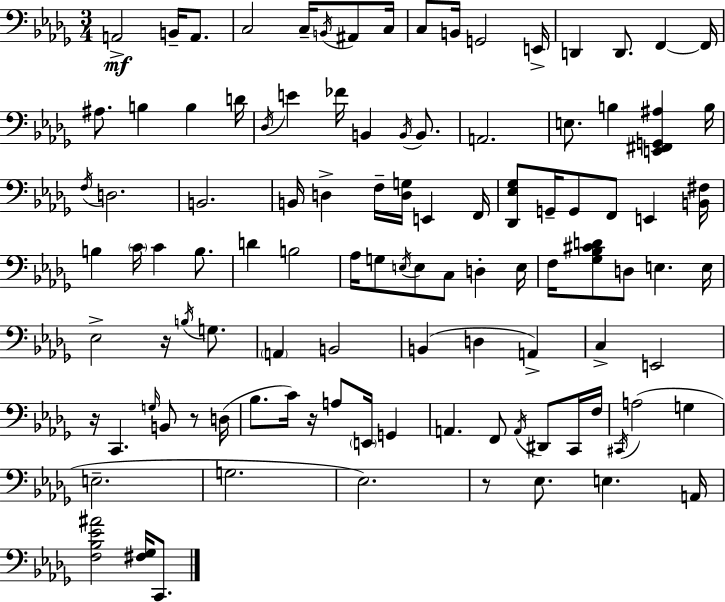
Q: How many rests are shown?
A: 5